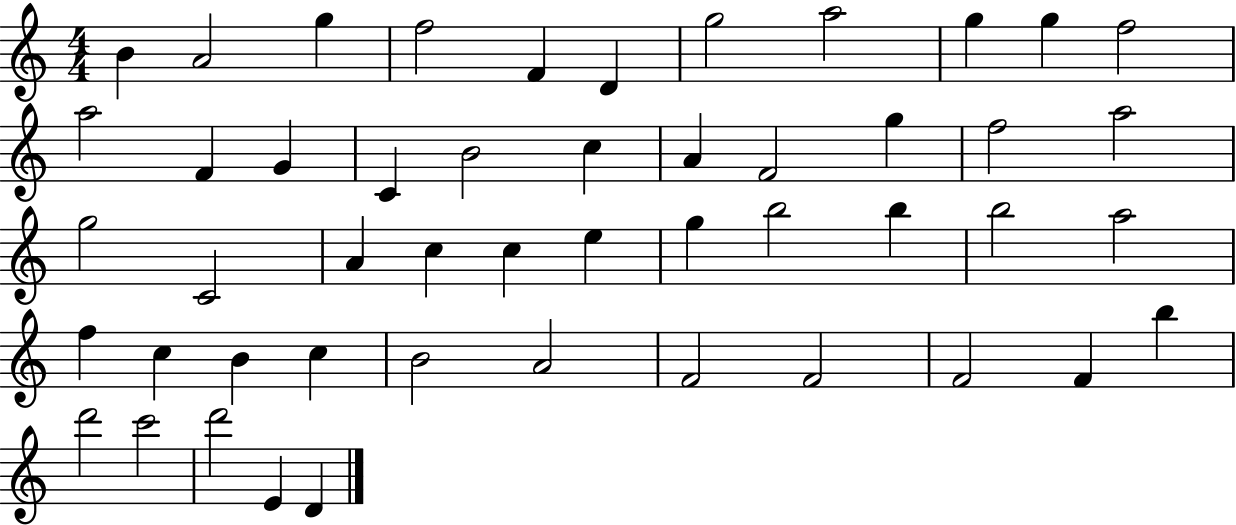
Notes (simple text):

B4/q A4/h G5/q F5/h F4/q D4/q G5/h A5/h G5/q G5/q F5/h A5/h F4/q G4/q C4/q B4/h C5/q A4/q F4/h G5/q F5/h A5/h G5/h C4/h A4/q C5/q C5/q E5/q G5/q B5/h B5/q B5/h A5/h F5/q C5/q B4/q C5/q B4/h A4/h F4/h F4/h F4/h F4/q B5/q D6/h C6/h D6/h E4/q D4/q